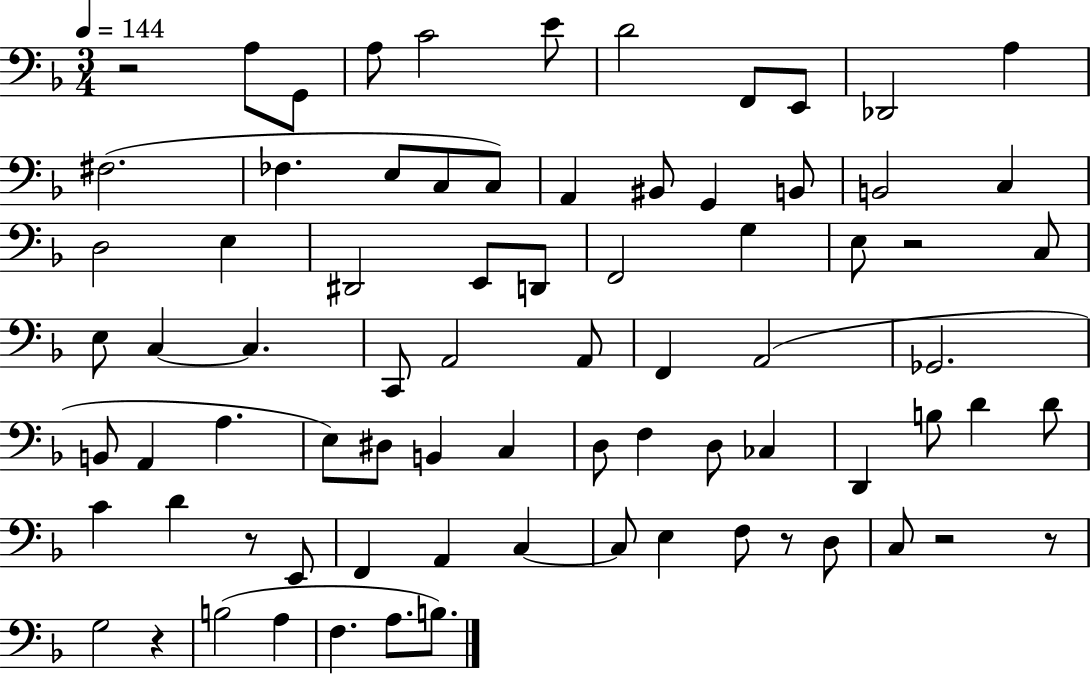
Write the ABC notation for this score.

X:1
T:
M:3/4
L:1/8
Q:1/4=144
K:F clef=bass
z4 A, G,, | A, C4 E | D4 F,, E,, | _D,,4 A,2 |
(^F,6 | _F,3 E, C, C,) | A,,2 ^B,, G,,2 =B,, | =B,,4 C,2 |
D,4 E,2 | ^D,,4 E,, =D,, | F,,4 G,2 | E, z4 C, |
E, C,2- C,3 | C,, A,,4 A,, | F,,2 (A,,4 | _G,,6 |
=B,, A,,2 A,3 | E,) ^D, =B,,2 C,2 | D, F,2 D, _C,2 | D,,2 =B, D2 D |
C2 D2 z E,, | F,,2 A,,2 C,2- | C, E,2 F, z D, | C, z4 z |
G,4 z2 | (=B,4 A,2 | F,3 A,3/2 =B,3/2) |]